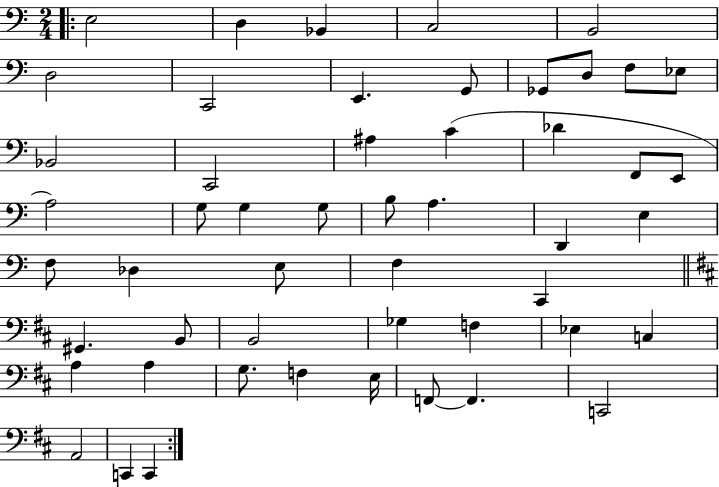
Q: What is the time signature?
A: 2/4